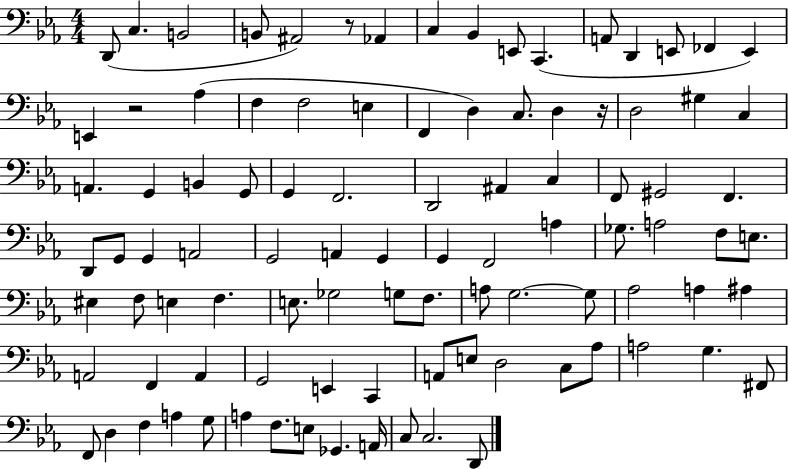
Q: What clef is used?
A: bass